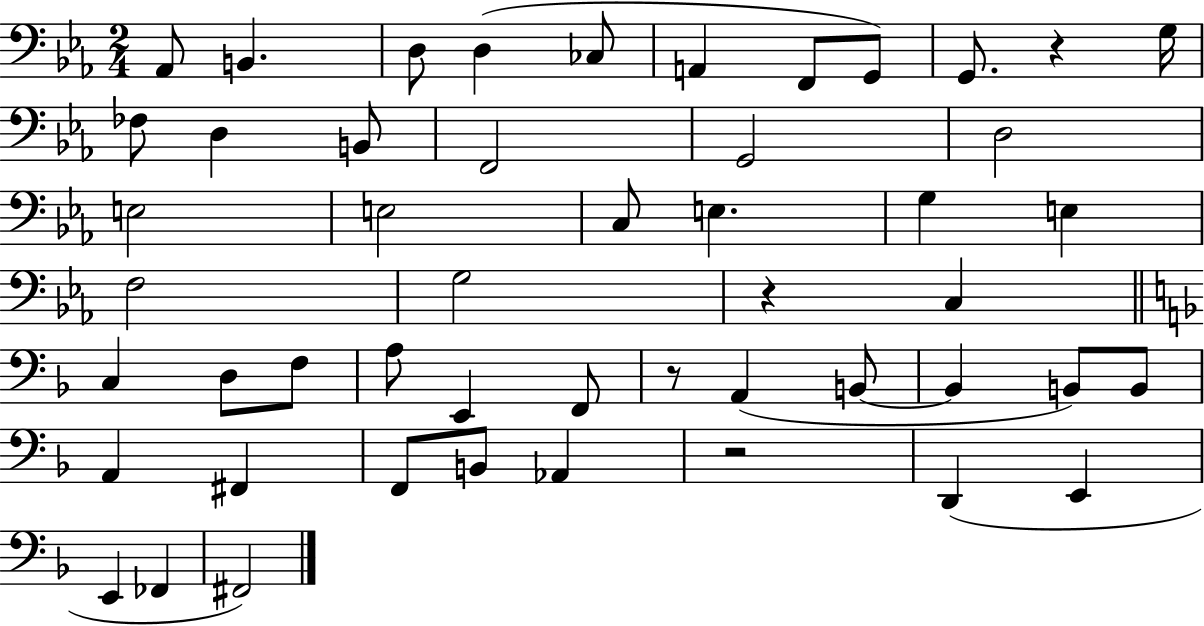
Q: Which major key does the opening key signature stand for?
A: Eb major